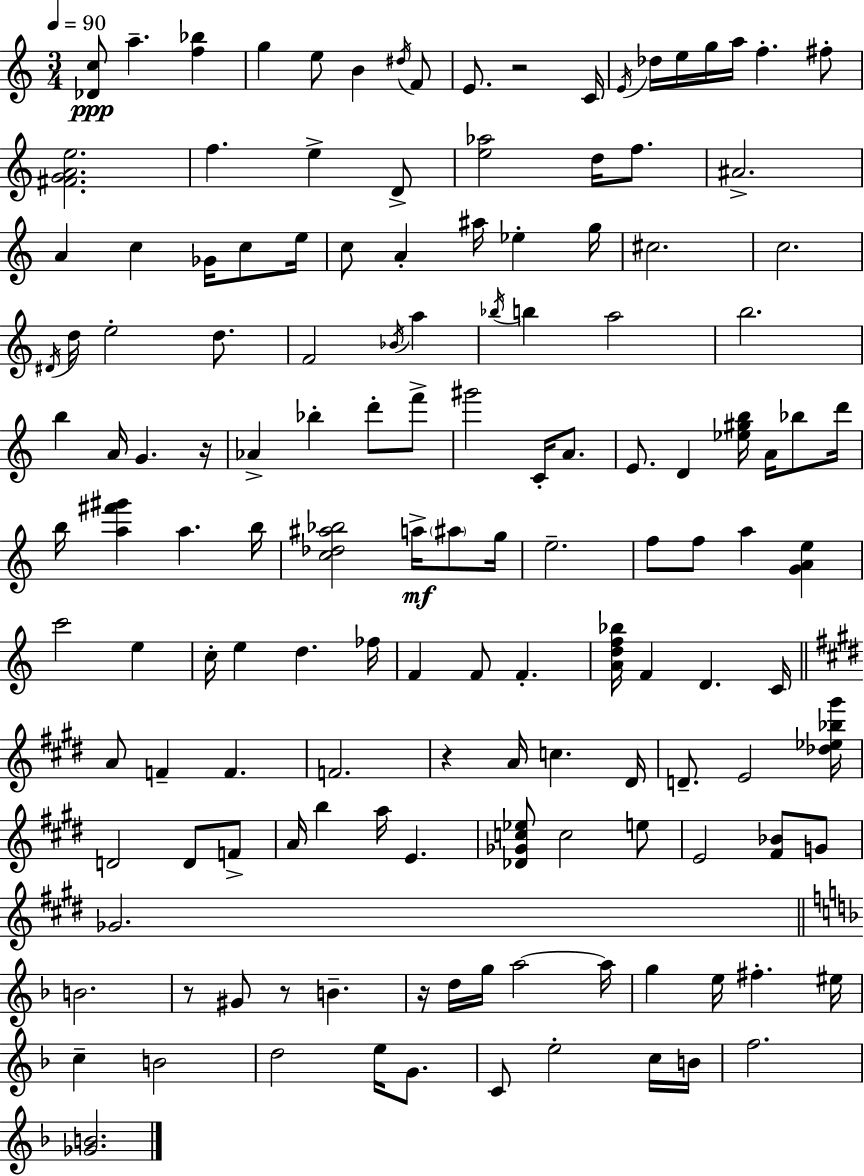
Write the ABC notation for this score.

X:1
T:
M:3/4
L:1/8
Q:1/4=90
K:C
!ppp![_Dc] !tenuto!a3 [f_b]2 | g2 e B2 {/^d/2} F | E3/2 z4 C/2 | {/E/2} _d/2 e/2 g/2 a/2 .f3 .^f |
[^FGAe]6 | f3 !accent!e2 !accent!D | [e_a]4 d/2 f3/2 | !accent!^A6 |
A2 c2 _G/2 c e/2 | c .A2 ^a/2 ._e2 g/2 | ^c6 | c6 |
{/^D/2} =d/2 .e4 =d3/2 | F4 {/_B/2} a2 | {/_b/2} =b2 a4 | b6 |
b2 A/2 G3 z/2 | !accent!_A2 ._b2 .d' !accent!f' | ^g'4 .C/2 A3/2 | E3/2 D2 [_e^gb]/2 A/2 _b d'/2 |
b/2 [a^f'^g']2 a3 b/2 | [c_d^a_b]4 !mf!!accent!=a/2 ^a g/2 | !tenuto!e6 | f f a2 [GAe]2 |
c'4 e2 | .c/2 e2 d3 _f/2 | F2 F .F3 | [Adf_b]/2 F2 D3 C/2 ||
K:E
A !tenuto!=F2 =F3 | =F6 | z2 A/2 =c3 D/2 | !tenuto!=D3/2 E4 [_d_e_bg']/2 |
=D4 =D !accent!=F | A/2 b2 a/2 E3 | [_D_G=c_e] =c4 =e | E4 [F_B] =G |
_G6 ||
K:F
=B6 | z ^G z !tenuto!=B3 | z/2 d/2 g/2 a4- a/2 | g2 e/2 .^f3 ^e/2 |
!tenuto!c2 =B4 | d4 e/2 G3/2 | C .e4 c/2 =B/2 | f6 |
[_G=B]6 |]